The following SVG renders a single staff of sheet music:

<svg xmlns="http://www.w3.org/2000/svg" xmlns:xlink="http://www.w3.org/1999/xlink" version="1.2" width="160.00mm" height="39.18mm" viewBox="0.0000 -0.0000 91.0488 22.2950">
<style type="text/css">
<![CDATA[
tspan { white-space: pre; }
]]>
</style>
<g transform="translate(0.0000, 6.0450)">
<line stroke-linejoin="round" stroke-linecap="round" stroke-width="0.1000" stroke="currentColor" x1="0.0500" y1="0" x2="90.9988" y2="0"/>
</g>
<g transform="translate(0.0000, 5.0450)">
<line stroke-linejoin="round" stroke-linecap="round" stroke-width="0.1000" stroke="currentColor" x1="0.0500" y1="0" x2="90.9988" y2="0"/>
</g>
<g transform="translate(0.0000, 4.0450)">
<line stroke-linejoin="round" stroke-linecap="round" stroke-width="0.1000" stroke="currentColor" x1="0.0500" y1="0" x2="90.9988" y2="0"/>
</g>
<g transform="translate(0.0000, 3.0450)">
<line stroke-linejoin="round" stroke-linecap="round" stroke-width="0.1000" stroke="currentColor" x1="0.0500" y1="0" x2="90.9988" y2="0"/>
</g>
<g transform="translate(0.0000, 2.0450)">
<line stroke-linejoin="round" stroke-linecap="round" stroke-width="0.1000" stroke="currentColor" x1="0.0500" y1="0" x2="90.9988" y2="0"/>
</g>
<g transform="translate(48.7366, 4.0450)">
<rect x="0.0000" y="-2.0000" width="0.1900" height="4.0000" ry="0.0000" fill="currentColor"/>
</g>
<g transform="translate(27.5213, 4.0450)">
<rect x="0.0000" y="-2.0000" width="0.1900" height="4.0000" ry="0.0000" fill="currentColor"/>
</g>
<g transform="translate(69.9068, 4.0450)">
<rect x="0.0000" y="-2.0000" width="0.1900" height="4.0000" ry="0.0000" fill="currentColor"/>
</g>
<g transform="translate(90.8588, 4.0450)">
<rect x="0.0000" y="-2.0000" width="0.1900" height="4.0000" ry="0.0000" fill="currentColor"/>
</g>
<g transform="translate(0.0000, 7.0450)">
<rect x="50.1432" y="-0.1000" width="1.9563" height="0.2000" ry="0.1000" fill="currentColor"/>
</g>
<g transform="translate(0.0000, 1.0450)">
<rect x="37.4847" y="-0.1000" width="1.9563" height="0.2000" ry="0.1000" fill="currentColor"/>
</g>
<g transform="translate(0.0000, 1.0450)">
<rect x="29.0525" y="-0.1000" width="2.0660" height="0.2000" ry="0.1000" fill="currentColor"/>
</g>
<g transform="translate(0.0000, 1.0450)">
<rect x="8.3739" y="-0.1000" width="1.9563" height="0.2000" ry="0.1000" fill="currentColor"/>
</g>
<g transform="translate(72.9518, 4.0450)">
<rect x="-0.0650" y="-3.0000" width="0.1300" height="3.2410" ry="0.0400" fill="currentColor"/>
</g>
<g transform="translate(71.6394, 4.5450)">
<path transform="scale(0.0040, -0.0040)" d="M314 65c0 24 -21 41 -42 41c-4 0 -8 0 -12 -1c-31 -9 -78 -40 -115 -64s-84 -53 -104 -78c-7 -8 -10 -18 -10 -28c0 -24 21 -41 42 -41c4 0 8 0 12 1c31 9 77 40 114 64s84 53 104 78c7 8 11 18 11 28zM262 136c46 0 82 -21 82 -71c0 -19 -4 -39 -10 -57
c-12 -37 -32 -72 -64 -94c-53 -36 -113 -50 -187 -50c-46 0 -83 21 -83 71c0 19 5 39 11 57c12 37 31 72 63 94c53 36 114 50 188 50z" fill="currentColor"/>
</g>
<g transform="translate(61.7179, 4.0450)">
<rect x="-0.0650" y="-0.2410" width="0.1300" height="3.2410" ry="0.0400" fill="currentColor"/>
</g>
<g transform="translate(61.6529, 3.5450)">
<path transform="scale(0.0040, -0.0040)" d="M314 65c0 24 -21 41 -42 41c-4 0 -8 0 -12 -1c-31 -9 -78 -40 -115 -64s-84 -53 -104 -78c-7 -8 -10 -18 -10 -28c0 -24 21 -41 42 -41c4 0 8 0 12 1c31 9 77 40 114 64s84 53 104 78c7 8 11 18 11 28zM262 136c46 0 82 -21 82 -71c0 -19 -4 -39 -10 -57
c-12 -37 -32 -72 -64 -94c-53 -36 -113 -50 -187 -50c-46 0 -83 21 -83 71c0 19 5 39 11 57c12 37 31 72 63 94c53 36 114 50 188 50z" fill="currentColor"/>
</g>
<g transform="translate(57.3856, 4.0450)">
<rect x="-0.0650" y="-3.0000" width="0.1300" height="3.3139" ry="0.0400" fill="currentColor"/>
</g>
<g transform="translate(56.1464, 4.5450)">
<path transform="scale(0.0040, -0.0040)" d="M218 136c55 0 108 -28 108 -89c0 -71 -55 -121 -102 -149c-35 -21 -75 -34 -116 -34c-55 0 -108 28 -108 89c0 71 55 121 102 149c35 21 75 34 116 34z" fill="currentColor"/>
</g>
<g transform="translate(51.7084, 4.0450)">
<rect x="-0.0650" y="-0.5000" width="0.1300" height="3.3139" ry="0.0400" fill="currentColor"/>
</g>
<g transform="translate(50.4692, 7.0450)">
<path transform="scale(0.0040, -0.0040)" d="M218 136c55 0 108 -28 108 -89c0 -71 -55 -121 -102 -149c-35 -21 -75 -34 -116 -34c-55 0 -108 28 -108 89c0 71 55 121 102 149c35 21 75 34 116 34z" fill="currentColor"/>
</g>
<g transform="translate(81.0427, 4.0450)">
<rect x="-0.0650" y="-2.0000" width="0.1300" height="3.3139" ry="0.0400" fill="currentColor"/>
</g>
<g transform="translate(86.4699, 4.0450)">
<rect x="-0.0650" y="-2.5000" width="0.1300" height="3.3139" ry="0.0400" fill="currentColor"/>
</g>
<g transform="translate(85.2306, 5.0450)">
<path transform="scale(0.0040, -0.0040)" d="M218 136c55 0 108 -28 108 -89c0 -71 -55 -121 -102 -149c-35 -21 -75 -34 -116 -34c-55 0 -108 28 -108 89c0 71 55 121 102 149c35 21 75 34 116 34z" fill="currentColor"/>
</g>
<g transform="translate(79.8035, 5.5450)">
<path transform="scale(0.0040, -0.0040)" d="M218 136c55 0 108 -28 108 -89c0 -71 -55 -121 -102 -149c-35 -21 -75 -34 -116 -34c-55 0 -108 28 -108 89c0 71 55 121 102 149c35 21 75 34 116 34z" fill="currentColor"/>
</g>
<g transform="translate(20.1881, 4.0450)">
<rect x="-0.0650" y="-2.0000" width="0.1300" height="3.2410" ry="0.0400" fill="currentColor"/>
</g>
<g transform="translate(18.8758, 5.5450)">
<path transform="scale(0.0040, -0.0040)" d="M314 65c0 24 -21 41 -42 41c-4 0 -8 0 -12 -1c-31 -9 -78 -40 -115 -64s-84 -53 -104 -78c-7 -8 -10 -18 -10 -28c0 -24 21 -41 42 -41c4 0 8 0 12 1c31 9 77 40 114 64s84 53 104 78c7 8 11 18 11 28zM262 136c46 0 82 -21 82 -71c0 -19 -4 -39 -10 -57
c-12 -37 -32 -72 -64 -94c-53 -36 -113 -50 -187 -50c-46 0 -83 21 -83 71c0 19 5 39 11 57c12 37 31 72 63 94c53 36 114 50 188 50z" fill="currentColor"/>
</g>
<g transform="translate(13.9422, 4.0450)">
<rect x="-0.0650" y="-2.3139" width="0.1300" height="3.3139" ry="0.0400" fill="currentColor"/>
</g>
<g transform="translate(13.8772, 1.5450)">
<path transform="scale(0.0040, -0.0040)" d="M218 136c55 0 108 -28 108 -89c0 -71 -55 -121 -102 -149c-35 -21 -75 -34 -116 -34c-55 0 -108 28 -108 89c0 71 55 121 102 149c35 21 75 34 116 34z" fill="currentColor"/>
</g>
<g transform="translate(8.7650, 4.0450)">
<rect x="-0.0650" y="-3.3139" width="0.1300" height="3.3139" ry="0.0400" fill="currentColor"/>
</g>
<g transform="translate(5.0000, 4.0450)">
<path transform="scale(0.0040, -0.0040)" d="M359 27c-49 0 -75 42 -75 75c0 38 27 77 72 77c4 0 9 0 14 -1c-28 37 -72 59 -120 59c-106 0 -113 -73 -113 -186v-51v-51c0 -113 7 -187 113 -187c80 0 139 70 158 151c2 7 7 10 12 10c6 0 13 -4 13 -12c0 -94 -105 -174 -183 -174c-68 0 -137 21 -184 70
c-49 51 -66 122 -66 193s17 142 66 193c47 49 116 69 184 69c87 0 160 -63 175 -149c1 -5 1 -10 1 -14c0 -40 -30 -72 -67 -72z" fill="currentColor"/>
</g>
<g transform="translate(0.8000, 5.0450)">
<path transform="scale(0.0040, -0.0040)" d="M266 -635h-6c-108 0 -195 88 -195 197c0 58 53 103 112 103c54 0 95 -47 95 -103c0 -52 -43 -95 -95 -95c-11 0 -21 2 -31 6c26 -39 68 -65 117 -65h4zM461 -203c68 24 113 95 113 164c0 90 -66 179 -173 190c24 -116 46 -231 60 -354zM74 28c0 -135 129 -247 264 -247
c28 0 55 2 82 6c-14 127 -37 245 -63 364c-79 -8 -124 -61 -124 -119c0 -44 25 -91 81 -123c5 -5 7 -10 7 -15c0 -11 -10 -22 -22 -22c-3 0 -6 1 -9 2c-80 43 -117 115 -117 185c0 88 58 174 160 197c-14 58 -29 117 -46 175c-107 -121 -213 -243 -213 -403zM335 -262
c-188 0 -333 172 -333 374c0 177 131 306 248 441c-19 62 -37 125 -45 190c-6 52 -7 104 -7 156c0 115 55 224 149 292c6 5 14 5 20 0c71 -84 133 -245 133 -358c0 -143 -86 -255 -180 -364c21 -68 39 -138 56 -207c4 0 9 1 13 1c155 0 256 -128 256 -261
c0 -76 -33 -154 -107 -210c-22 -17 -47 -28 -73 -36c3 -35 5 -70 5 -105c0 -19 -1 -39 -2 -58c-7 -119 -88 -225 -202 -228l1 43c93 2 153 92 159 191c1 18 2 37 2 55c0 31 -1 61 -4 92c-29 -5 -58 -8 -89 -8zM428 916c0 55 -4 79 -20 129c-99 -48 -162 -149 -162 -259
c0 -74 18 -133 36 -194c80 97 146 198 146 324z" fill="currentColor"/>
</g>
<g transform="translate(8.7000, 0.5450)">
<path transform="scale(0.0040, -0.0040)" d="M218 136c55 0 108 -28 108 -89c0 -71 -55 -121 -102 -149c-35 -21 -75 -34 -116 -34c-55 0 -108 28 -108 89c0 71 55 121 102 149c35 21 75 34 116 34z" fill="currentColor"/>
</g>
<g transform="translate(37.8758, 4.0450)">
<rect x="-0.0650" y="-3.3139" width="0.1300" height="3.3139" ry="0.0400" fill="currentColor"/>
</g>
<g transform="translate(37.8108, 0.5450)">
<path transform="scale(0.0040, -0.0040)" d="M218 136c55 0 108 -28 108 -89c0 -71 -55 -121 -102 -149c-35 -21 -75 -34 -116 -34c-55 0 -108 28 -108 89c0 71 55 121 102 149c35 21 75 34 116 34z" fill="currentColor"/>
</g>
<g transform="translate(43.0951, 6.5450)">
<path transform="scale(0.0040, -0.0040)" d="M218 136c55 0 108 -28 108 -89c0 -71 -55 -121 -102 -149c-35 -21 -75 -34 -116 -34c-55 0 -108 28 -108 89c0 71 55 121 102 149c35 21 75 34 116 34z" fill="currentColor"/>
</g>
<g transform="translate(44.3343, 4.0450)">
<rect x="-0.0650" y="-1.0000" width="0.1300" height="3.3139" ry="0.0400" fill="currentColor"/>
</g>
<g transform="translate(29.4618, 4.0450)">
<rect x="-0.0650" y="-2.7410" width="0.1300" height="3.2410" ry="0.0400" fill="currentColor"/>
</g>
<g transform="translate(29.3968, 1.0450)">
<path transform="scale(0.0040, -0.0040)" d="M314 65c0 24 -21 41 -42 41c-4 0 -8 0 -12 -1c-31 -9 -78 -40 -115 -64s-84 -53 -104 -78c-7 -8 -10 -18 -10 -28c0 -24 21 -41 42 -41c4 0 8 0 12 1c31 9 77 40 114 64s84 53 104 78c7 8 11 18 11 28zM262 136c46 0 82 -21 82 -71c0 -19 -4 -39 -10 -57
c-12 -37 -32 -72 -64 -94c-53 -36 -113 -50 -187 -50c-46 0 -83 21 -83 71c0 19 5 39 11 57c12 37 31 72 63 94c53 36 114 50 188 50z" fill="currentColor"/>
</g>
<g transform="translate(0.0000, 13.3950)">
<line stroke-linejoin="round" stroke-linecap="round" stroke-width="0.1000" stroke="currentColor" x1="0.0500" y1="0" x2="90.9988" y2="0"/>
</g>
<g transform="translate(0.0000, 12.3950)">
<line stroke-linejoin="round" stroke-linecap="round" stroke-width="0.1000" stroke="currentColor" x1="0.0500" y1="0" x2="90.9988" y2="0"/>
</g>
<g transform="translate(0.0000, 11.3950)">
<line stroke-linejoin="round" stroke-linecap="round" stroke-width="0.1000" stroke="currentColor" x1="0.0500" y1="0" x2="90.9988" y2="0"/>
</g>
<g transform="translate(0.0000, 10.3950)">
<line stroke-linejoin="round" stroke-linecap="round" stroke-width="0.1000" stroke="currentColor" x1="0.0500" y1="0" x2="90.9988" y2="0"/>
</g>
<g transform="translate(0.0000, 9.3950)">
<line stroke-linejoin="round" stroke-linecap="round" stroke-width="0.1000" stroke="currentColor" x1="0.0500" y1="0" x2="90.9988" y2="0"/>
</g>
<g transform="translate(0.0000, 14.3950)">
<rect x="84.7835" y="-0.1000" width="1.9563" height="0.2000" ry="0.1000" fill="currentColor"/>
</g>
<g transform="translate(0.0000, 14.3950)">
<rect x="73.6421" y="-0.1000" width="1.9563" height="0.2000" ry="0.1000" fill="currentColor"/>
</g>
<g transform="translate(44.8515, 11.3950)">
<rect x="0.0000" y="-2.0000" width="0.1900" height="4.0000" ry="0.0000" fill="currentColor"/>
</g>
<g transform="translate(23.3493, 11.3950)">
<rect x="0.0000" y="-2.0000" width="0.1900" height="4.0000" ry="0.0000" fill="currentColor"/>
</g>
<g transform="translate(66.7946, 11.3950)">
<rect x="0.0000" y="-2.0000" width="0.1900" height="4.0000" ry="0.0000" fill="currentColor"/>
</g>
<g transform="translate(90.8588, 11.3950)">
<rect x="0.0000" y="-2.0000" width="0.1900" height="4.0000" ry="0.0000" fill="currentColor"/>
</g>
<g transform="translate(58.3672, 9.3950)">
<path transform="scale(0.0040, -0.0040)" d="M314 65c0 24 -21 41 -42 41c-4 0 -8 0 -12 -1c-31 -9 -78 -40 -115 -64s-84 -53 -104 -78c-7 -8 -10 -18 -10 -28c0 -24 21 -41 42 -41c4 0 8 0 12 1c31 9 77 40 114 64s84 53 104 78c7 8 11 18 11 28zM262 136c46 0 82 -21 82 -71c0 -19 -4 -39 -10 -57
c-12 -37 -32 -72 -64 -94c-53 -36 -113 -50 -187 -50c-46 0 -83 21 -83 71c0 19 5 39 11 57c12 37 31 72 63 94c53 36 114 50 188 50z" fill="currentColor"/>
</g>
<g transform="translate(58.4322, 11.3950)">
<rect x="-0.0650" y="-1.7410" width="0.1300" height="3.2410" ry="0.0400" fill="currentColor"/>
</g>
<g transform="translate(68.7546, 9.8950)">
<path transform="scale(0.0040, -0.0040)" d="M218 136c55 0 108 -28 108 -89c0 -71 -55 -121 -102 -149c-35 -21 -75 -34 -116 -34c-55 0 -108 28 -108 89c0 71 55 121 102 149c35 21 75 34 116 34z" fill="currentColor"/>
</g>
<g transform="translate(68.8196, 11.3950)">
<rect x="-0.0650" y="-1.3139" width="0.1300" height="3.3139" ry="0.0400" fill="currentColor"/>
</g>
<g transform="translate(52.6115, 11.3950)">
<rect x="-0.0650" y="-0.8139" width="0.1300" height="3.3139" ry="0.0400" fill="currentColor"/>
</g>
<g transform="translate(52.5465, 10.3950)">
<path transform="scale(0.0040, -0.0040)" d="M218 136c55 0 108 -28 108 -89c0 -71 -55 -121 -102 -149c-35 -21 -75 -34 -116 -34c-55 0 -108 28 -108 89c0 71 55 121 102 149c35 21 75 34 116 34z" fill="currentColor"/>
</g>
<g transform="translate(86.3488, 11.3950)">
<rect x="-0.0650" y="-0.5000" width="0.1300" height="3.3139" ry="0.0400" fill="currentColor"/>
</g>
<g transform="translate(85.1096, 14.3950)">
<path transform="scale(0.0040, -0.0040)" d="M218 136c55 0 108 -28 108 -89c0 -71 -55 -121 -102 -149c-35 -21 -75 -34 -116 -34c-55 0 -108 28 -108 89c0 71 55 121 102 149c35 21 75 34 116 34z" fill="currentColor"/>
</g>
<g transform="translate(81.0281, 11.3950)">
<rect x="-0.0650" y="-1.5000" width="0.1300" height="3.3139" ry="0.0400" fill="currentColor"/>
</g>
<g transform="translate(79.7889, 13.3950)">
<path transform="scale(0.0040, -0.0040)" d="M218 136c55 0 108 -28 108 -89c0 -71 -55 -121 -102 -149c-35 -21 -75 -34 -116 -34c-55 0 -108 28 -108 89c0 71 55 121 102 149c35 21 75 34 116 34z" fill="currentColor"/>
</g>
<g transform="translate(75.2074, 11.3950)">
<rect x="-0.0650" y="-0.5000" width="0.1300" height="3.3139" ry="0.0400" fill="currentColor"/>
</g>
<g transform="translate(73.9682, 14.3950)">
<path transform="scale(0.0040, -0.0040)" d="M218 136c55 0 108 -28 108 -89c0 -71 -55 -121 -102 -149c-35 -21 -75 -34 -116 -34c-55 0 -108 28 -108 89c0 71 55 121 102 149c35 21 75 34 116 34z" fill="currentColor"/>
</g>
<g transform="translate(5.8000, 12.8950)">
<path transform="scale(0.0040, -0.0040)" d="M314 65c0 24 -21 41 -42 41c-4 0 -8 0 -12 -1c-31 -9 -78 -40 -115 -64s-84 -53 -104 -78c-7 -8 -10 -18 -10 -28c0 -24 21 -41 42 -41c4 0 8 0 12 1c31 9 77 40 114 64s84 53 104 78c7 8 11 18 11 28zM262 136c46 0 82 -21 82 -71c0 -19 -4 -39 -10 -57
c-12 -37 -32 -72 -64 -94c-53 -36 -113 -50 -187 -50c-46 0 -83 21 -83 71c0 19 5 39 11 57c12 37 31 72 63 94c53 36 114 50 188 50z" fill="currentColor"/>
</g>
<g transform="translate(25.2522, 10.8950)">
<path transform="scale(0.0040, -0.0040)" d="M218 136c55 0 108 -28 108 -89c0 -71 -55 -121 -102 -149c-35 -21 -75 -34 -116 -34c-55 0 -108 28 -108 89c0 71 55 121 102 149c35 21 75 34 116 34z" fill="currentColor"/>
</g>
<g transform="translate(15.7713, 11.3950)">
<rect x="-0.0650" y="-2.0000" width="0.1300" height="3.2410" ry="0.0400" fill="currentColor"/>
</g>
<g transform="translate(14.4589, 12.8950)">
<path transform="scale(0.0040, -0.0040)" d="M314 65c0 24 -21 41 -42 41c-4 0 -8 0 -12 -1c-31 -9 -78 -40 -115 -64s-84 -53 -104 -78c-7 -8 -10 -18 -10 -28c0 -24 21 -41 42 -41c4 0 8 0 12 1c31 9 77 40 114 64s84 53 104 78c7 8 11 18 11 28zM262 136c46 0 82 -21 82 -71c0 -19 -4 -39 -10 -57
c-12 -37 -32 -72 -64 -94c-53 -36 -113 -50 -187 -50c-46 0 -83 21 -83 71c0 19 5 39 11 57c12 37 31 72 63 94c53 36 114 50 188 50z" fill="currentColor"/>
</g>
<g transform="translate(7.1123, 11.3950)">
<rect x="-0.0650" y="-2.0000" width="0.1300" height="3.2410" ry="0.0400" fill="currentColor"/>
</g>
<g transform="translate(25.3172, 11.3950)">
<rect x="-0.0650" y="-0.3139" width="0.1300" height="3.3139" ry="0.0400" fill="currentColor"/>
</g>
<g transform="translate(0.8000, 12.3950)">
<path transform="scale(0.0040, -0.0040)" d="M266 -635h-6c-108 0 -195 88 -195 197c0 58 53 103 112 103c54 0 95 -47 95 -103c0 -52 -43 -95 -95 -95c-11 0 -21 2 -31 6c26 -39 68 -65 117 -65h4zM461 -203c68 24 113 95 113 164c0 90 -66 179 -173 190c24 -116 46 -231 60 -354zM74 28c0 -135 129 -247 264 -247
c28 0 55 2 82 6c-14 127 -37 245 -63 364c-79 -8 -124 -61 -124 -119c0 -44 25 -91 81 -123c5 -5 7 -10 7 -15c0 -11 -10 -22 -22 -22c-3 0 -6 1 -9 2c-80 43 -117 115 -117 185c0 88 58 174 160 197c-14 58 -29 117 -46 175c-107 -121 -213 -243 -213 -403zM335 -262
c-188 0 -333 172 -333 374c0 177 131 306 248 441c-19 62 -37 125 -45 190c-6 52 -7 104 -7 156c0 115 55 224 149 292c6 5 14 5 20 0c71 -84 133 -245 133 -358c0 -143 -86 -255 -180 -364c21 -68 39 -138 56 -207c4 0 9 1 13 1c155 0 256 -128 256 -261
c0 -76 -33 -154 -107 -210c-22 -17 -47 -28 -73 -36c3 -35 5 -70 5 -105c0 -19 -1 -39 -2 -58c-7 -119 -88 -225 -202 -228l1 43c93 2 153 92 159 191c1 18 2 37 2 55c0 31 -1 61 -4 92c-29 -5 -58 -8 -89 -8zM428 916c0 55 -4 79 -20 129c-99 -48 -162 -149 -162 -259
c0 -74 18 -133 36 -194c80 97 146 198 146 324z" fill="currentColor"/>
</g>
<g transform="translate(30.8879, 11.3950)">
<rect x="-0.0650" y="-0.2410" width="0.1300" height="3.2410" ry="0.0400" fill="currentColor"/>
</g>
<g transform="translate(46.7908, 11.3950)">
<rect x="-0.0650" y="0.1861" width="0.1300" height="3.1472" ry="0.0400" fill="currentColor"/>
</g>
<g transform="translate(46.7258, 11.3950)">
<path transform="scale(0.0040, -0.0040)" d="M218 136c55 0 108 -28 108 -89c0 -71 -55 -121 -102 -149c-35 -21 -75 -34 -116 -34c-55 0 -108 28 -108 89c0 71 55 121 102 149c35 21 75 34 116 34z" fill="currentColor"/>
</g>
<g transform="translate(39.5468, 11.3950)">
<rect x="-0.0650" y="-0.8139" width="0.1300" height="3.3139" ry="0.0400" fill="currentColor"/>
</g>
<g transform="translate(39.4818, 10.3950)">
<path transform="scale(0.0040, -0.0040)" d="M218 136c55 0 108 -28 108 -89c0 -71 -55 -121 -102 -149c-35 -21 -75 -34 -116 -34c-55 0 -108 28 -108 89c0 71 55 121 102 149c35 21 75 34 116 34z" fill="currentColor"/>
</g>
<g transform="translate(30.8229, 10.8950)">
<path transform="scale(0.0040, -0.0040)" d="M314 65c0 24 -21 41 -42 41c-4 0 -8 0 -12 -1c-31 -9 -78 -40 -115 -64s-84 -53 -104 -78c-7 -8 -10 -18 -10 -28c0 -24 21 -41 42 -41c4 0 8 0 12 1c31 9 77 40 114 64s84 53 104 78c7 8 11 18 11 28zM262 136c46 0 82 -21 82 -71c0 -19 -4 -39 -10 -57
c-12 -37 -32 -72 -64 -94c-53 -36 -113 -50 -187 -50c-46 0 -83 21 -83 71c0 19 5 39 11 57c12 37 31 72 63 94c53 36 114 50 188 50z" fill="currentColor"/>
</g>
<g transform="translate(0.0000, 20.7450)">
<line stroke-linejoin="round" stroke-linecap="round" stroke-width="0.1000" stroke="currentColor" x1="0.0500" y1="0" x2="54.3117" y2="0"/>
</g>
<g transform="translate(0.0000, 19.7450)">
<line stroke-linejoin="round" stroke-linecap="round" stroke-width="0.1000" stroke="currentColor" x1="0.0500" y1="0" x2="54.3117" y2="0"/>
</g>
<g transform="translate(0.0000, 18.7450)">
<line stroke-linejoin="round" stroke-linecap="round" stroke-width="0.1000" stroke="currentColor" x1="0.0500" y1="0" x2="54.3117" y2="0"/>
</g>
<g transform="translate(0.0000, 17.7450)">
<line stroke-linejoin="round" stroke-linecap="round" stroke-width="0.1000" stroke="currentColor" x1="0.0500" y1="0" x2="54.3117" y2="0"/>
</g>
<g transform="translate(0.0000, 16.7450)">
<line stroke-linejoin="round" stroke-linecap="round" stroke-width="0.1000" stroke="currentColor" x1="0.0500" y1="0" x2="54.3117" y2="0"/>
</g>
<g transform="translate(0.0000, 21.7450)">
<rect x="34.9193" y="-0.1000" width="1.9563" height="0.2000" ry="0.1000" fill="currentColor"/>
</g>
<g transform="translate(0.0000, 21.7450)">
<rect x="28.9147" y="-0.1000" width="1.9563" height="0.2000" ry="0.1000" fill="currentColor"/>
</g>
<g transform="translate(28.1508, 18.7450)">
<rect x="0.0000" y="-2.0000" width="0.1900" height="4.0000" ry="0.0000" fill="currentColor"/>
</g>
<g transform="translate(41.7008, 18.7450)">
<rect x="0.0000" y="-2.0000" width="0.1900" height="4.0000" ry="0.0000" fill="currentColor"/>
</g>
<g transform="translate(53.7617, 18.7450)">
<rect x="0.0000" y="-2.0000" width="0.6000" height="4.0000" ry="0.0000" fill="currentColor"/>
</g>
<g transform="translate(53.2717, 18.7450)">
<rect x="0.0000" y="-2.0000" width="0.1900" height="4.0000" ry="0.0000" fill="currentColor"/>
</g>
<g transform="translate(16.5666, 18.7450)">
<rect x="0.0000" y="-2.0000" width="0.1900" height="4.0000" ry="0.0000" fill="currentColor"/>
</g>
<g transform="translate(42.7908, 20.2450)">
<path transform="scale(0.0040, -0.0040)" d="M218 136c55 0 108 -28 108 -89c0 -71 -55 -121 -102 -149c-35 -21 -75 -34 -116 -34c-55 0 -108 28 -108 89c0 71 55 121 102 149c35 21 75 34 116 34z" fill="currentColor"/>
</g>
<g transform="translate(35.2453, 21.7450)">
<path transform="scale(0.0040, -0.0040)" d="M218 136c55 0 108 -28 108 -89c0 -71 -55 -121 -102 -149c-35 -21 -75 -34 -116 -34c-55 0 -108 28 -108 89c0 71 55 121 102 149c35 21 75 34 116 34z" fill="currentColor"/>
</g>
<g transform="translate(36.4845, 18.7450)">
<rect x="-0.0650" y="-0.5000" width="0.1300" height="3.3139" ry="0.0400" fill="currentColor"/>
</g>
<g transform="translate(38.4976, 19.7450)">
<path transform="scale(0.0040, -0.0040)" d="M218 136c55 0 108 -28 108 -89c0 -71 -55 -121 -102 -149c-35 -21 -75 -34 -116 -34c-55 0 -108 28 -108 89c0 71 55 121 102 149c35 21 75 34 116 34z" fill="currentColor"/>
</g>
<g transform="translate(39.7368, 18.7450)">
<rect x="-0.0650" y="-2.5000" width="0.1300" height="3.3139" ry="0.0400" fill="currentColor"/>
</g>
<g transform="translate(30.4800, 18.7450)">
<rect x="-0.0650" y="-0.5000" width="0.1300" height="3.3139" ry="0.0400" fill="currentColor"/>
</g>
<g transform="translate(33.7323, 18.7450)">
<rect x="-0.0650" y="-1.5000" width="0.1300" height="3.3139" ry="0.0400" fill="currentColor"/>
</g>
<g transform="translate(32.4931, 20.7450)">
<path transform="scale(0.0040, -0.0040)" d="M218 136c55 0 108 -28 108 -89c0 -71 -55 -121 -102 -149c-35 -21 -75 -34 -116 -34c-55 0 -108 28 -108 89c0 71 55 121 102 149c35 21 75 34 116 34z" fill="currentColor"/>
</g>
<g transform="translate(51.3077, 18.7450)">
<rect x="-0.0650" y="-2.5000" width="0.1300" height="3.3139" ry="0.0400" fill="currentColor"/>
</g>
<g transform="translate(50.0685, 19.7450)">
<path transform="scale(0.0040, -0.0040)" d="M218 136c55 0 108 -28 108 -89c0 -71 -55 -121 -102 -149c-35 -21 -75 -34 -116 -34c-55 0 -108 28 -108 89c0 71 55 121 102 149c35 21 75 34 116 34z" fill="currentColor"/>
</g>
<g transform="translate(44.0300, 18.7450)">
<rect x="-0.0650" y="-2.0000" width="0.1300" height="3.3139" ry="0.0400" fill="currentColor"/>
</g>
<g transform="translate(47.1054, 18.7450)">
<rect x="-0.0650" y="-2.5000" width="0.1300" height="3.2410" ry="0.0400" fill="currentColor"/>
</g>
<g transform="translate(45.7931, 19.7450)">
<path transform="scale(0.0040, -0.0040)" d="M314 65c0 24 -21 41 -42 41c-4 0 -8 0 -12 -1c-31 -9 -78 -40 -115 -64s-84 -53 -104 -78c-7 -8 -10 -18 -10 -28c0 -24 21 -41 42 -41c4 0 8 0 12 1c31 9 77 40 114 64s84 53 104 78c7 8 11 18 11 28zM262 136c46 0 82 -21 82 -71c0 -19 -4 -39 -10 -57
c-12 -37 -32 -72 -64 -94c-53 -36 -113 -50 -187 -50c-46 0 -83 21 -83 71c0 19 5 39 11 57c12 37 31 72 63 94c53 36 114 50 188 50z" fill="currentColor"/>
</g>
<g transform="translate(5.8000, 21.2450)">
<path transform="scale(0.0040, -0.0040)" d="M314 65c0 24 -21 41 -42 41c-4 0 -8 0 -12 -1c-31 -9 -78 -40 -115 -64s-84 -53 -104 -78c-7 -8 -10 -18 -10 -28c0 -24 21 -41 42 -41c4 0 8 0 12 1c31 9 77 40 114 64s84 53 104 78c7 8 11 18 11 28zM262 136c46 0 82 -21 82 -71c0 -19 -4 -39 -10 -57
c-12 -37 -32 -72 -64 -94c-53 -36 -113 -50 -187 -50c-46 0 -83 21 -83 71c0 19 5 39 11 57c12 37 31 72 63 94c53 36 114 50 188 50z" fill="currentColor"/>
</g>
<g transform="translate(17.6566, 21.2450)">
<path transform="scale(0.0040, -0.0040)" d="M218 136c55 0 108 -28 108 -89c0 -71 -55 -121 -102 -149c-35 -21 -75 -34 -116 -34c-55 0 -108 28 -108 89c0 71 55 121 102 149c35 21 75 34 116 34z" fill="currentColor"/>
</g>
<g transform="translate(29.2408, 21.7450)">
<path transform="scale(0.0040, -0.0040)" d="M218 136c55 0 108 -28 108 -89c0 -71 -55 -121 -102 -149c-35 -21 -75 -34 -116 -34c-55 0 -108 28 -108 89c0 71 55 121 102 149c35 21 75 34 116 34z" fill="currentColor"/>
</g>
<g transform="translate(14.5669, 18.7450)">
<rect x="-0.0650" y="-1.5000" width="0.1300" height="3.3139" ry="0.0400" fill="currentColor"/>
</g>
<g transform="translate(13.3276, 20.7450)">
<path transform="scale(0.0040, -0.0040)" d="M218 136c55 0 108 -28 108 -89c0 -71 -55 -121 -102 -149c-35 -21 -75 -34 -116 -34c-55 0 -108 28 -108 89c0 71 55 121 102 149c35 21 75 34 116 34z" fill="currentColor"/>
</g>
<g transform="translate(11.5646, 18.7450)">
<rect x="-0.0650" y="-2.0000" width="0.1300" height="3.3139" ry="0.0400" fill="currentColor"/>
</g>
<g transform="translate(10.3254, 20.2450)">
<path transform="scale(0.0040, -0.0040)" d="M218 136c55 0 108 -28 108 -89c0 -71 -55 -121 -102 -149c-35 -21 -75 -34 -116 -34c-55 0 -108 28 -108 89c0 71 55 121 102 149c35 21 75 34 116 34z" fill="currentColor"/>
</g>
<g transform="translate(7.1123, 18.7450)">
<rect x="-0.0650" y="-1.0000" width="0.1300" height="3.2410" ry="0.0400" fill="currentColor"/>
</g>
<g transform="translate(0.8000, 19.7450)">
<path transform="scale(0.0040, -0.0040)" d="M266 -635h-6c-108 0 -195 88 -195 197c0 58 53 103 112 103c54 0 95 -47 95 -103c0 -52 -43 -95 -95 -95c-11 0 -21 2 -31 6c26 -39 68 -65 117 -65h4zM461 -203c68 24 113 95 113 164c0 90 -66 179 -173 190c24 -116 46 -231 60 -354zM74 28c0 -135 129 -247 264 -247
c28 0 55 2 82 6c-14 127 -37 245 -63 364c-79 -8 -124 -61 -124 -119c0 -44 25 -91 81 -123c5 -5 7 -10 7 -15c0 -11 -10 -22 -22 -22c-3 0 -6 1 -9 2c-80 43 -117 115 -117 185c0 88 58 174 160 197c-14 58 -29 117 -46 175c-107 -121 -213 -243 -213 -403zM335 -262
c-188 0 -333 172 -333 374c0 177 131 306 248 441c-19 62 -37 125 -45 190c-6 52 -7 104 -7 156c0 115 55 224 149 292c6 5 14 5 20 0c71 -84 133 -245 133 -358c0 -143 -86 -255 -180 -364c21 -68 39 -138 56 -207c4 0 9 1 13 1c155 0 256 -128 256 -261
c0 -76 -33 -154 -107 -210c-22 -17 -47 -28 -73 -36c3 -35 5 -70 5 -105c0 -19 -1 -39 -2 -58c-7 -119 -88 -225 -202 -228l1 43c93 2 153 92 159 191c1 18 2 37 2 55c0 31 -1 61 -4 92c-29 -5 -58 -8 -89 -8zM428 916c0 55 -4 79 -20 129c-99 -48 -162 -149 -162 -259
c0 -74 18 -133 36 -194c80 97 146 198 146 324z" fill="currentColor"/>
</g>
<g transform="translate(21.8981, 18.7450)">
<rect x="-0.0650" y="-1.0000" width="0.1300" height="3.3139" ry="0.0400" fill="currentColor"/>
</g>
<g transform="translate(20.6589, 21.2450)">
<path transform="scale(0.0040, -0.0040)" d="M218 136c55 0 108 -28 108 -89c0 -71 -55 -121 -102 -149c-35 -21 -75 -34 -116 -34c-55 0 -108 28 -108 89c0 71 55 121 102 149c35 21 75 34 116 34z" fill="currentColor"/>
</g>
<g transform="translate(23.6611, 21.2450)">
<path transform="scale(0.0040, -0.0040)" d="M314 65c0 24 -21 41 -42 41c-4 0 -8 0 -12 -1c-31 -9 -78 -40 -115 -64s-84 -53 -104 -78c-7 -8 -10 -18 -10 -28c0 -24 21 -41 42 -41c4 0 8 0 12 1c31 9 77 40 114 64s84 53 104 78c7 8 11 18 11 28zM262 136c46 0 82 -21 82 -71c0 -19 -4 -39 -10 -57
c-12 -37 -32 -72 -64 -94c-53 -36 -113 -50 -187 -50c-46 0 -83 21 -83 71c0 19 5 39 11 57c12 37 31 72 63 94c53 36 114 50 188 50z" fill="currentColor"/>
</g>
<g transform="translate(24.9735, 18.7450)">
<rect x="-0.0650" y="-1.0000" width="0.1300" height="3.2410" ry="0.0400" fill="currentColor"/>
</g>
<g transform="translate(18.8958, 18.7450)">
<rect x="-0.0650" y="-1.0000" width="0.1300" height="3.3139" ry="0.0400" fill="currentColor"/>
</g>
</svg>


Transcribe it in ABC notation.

X:1
T:
M:C
L:1/8
K:C
b2 g2 F4 | a4 b2 D2 | C2 A2 c4 | A4 F2 G2 |
F4 F4 | c2 c4 d2 | B2 d2 f4 | e2 C2 E2 C2 |
D4 F2 E2 | D2 D2 D4 | C2 E2 C2 G2 | F2 G4 G2 |]